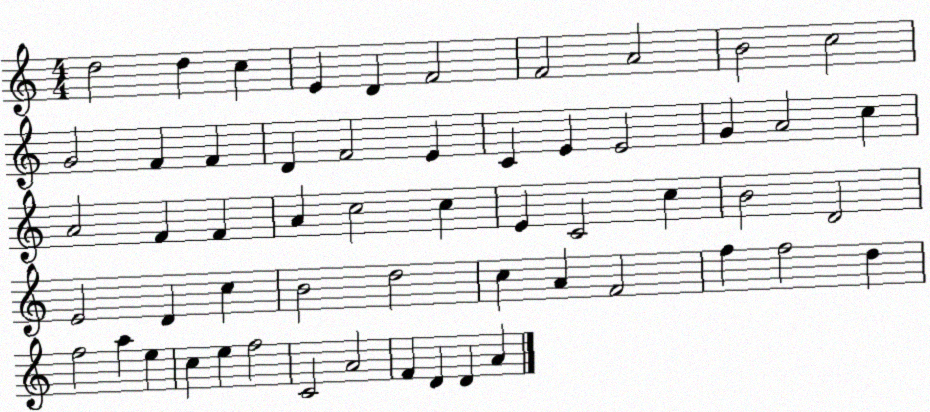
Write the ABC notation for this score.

X:1
T:
M:4/4
L:1/8
K:C
d4 d2 c2 | E2 D2 F4 | F4 A4 | B4 c4 |
G4 F2 F2 | D2 F4 E2 | C2 E2 E4 | G2 A4 c2 |
A4 F2 F2 | A2 c4 c2 | E2 C4 c2 | B4 D4 |
E4 D2 c2 | B4 d4 | c2 A2 F4 | f2 f4 d2 |
f4 a2 e2 | c2 e2 f4 | C4 A4 | F2 D2 D2 A2 |]